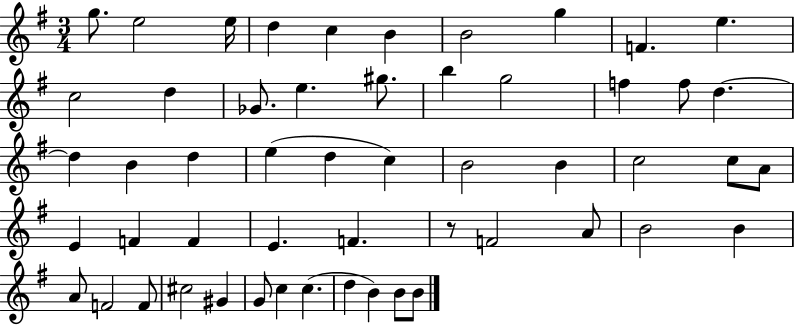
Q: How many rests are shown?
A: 1